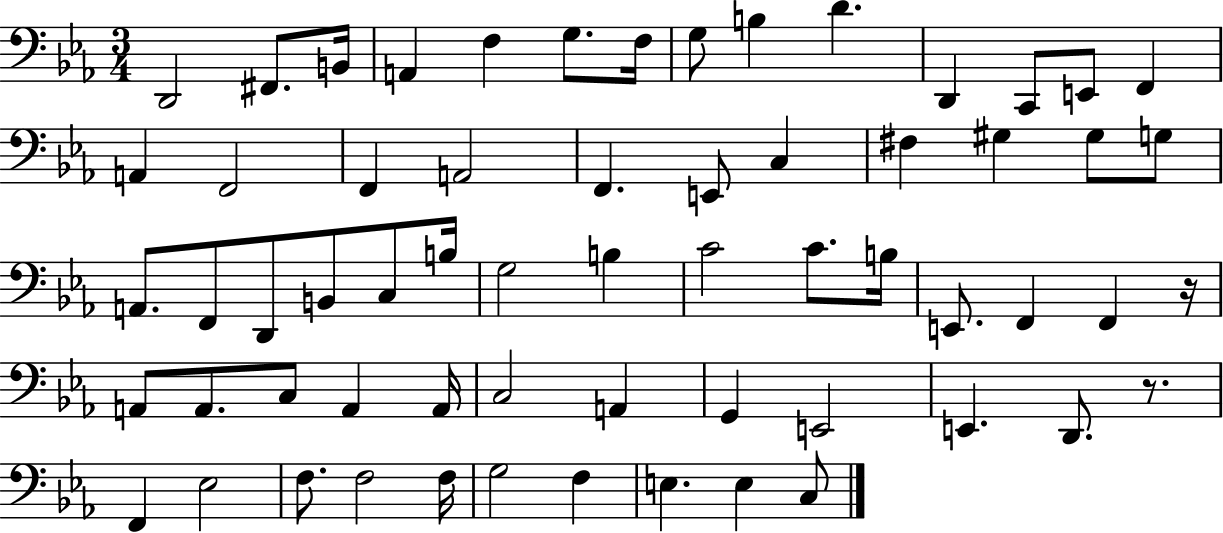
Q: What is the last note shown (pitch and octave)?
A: C3